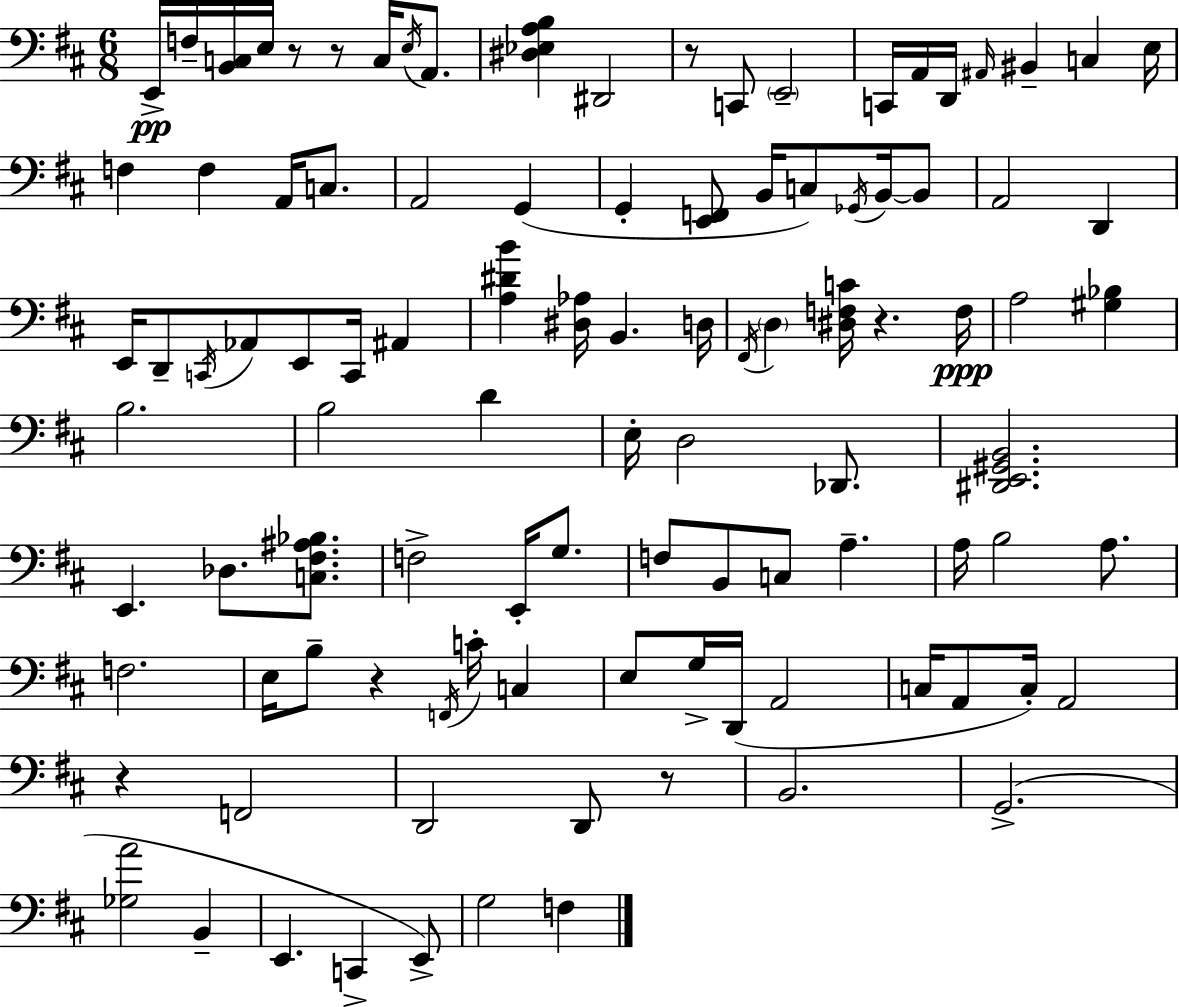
X:1
T:
M:6/8
L:1/8
K:D clef=bass
!pp!!accent!E,,/2 !tenuto!=F,/2 [B,,=C,]/2 E,/2 z z =C,/2 {/E,/2} A,,3/2 | [^D,_E,A,B,]2 ^D,,4 | z =C,, !tenuto!E,,4 | =C,,/2 A,,/2 D,,/2 {^A,,/2} !tenuto!^B,,2 =C,2 E,/2 |
=F,2 =F,2 A,,/2 =C,3/2 | A,,4 (G,,2 | .G,,2 [E,,=F,,] B,,/2 =C,) {/_G,,/2} B,,/2- B,, | A,,4 D,,2 |
E,,/2 !tenuto!D,, {/=C,,/2} _A,, E,, =C,,/2 ^A,,2 | [A,^DB]2 [^D,_A,]/2 B,,3 =D,/2 | {/F,,/2} D,2 [^D,=F,=C]/2 z3 !ppp!=F,/2 | A,4 [^G,_B,]2 |
B,6 | B,4 D2 | .E,/2 D,4 _D,,3/2 | [^D,,E,,^G,,B,,]6 |
E,,3 _D,3/2 [=C,F,^A,_B,]3/2 | !accent!=F,4 .E,,/2 G,3/2 | =F, B,, =C, !tenuto!A,3 | A,/2 B,4 A,3/2 |
=F,6 | E,/2 !tenuto!B, z2 {/=F,,/2} .=C/2 =C,2 | E, !accent!G,/2 (D,,/2 A,,4 | =C,/2 A,, .=C,/2) A,,4 |
z2 =F,,4 | D,,4 D,, z | B,,6 | (!accent!G,,6 |
[_G,A]4 !tenuto!B,,2 | E,,3 !accent!=C,,2 !accent!E,,) | G,4 =F,2 |]